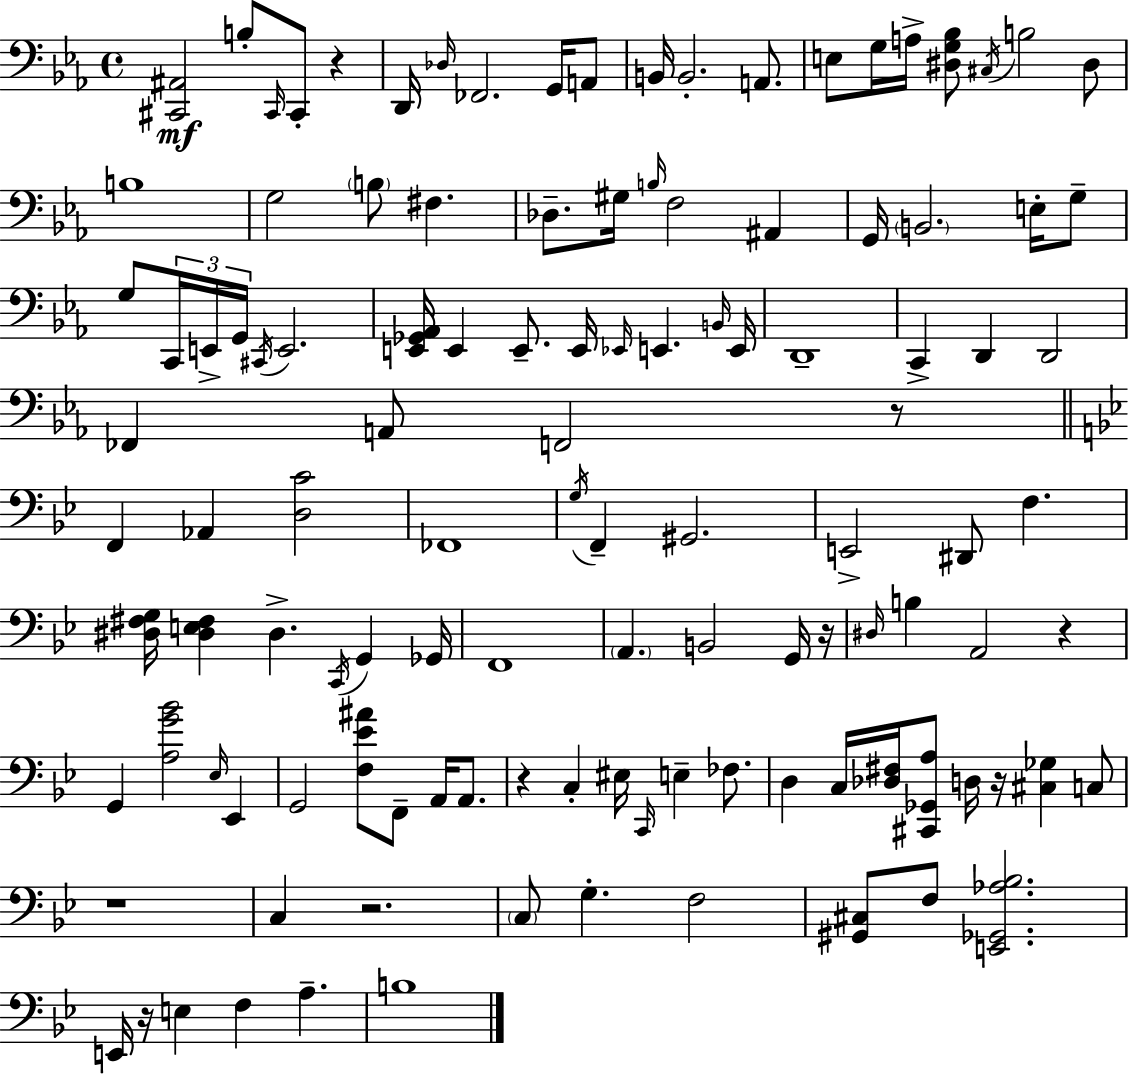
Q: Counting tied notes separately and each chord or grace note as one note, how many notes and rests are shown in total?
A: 118